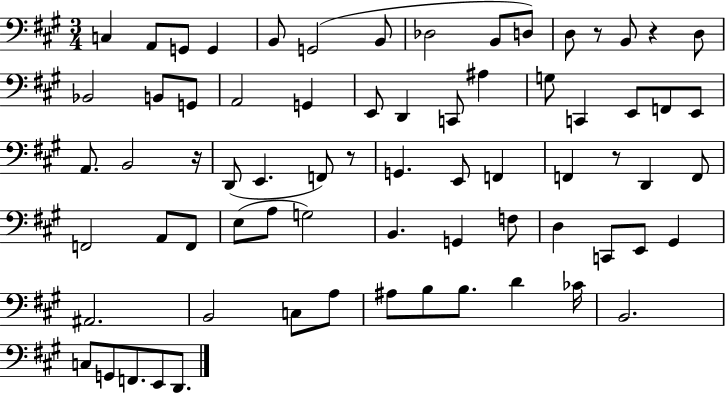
{
  \clef bass
  \numericTimeSignature
  \time 3/4
  \key a \major
  c4 a,8 g,8 g,4 | b,8 g,2( b,8 | des2 b,8 d8) | d8 r8 b,8 r4 d8 | \break bes,2 b,8 g,8 | a,2 g,4 | e,8 d,4 c,8 ais4 | g8 c,4 e,8 f,8 e,8 | \break a,8. b,2 r16 | d,8( e,4. f,8) r8 | g,4. e,8 f,4 | f,4 r8 d,4 f,8 | \break f,2 a,8 f,8 | e8( a8 g2) | b,4. g,4 f8 | d4 c,8 e,8 gis,4 | \break ais,2. | b,2 c8 a8 | ais8 b8 b8. d'4 ces'16 | b,2. | \break c8 g,8 f,8. e,8 d,8. | \bar "|."
}